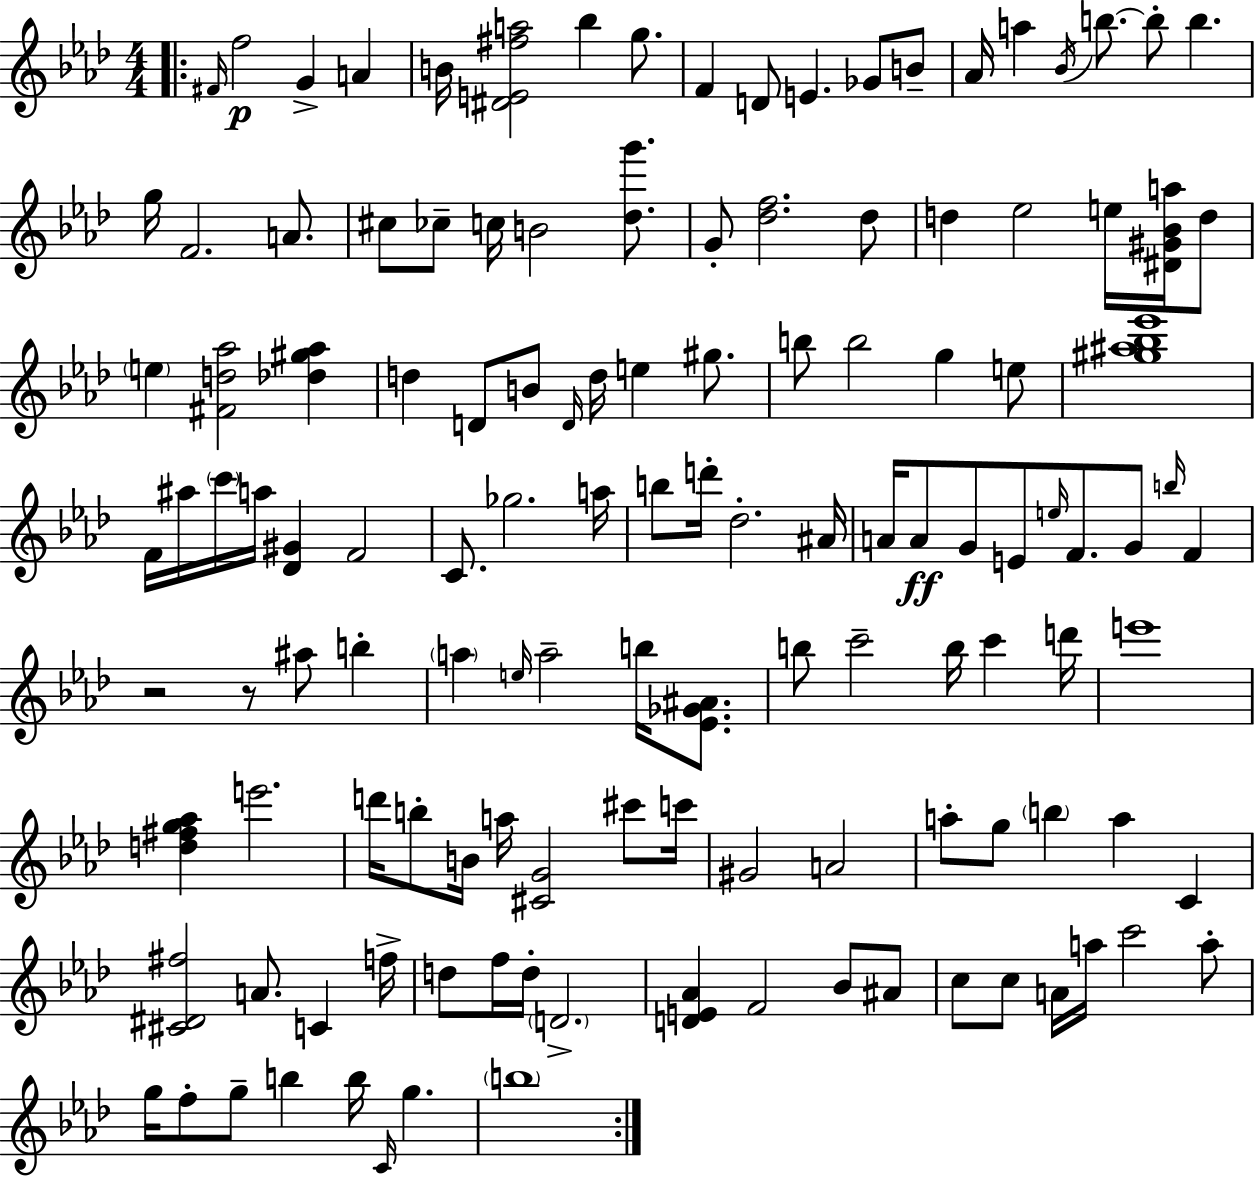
{F#4/s} F5/h G4/q A4/q B4/s [D#4,E4,F#5,A5]/h Bb5/q G5/e. F4/q D4/e E4/q. Gb4/e B4/e Ab4/s A5/q {Bb4/s} B5/e. B5/e B5/q. G5/s F4/h. A4/e. C#5/e Cb5/e C5/s B4/h [Db5,G6]/e. G4/e [Db5,F5]/h. Db5/e D5/q Eb5/h E5/s [D#4,G#4,Bb4,A5]/s D5/e E5/q [F#4,D5,Ab5]/h [Db5,G#5,Ab5]/q D5/q D4/e B4/e {D4/s} D5/s E5/q G#5/e. B5/e B5/h G5/q E5/e [G#5,A#5,Bb5,Eb6]/w F4/s A#5/s C6/s A5/s [Db4,G#4]/q F4/h C4/e. Gb5/h. A5/s B5/e D6/s Db5/h. A#4/s A4/s A4/e G4/e E4/e {E5/s} F4/e. G4/e {B5/s} F4/q R/h R/e A#5/e B5/q A5/q {E5/s} A5/h B5/s [Eb4,Gb4,A#4]/e. B5/e C6/h B5/s C6/q D6/s E6/w [D5,F#5,G5,Ab5]/q E6/h. D6/s B5/e B4/s A5/s [C#4,G4]/h C#6/e C6/s G#4/h A4/h A5/e G5/e B5/q A5/q C4/q [C#4,D#4,F#5]/h A4/e. C4/q F5/s D5/e F5/s D5/s D4/h. [D4,E4,Ab4]/q F4/h Bb4/e A#4/e C5/e C5/e A4/s A5/s C6/h A5/e G5/s F5/e G5/e B5/q B5/s {C4/s} G5/q. B5/w